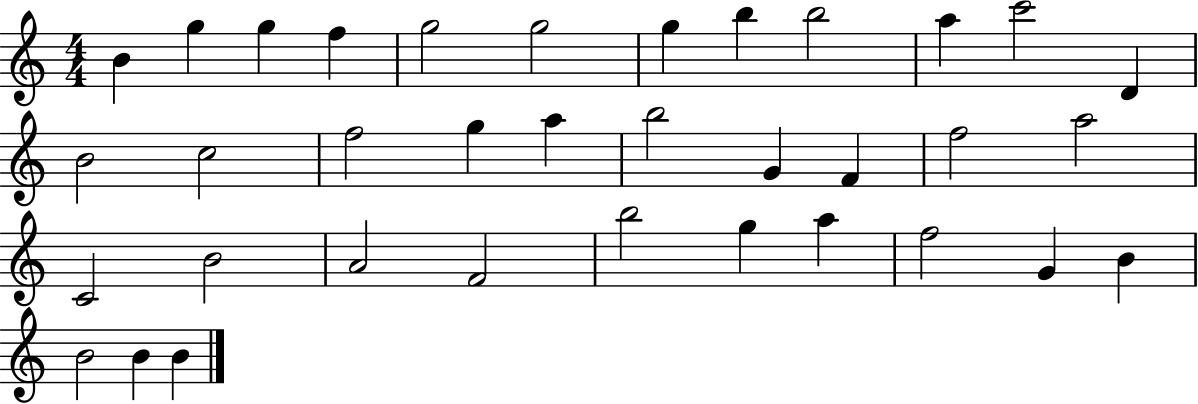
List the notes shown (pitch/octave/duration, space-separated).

B4/q G5/q G5/q F5/q G5/h G5/h G5/q B5/q B5/h A5/q C6/h D4/q B4/h C5/h F5/h G5/q A5/q B5/h G4/q F4/q F5/h A5/h C4/h B4/h A4/h F4/h B5/h G5/q A5/q F5/h G4/q B4/q B4/h B4/q B4/q